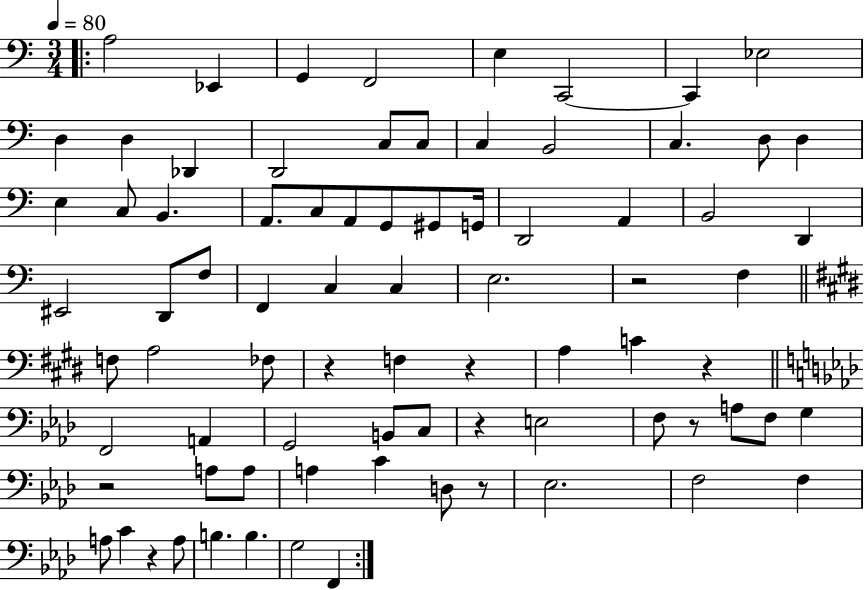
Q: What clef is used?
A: bass